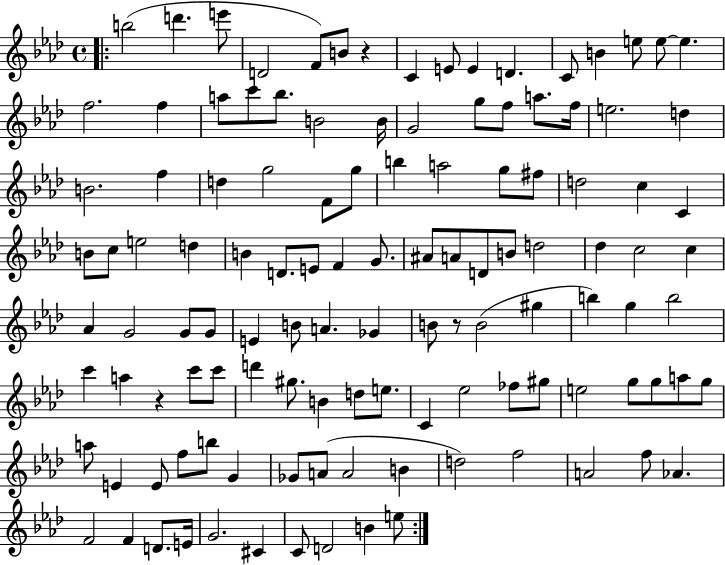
B5/h D6/q. E6/e D4/h F4/e B4/e R/q C4/q E4/e E4/q D4/q. C4/e B4/q E5/e E5/e E5/q. F5/h. F5/q A5/e C6/e Bb5/e. B4/h B4/s G4/h G5/e F5/e A5/e. F5/s E5/h. D5/q B4/h. F5/q D5/q G5/h F4/e G5/e B5/q A5/h G5/e F#5/e D5/h C5/q C4/q B4/e C5/e E5/h D5/q B4/q D4/e. E4/e F4/q G4/e. A#4/e A4/e D4/e B4/e D5/h Db5/q C5/h C5/q Ab4/q G4/h G4/e G4/e E4/q B4/e A4/q. Gb4/q B4/e R/e B4/h G#5/q B5/q G5/q B5/h C6/q A5/q R/q C6/e C6/e D6/q G#5/e. B4/q D5/e E5/e. C4/q Eb5/h Fb5/e G#5/e E5/h G5/e G5/e A5/e G5/e A5/e E4/q E4/e F5/e B5/e G4/q Gb4/e A4/e A4/h B4/q D5/h F5/h A4/h F5/e Ab4/q. F4/h F4/q D4/e. E4/s G4/h. C#4/q C4/e D4/h B4/q E5/e